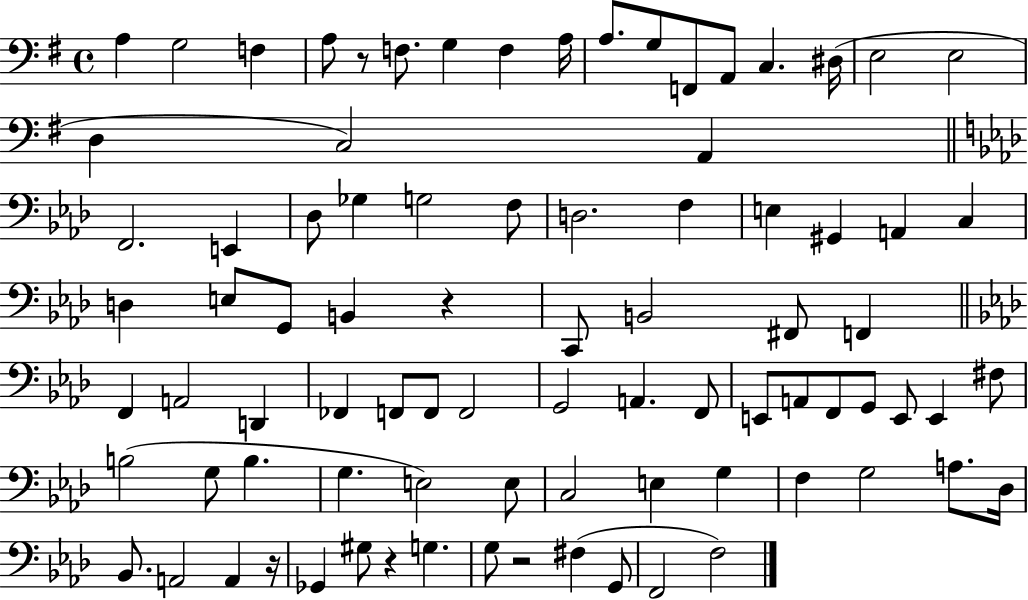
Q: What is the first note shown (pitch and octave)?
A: A3